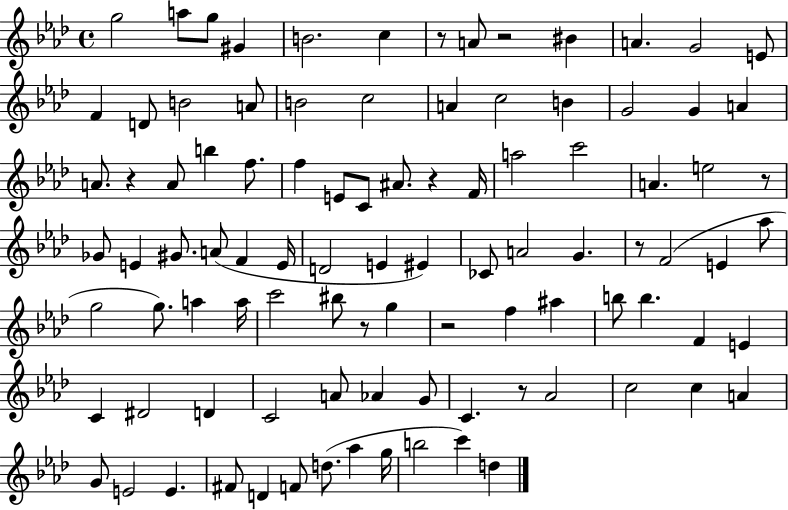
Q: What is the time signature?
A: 4/4